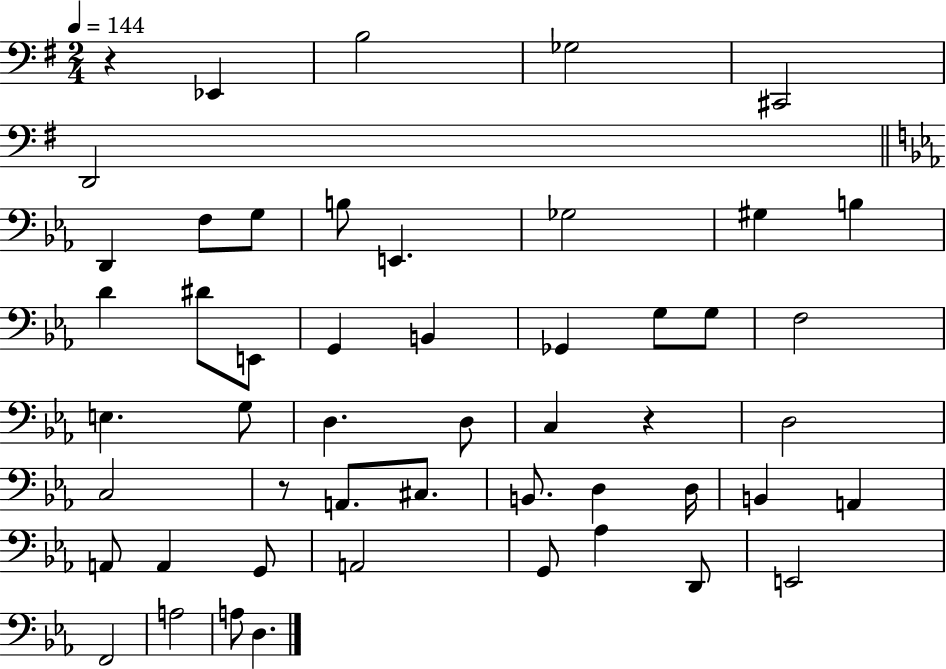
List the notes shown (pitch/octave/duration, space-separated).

R/q Eb2/q B3/h Gb3/h C#2/h D2/h D2/q F3/e G3/e B3/e E2/q. Gb3/h G#3/q B3/q D4/q D#4/e E2/e G2/q B2/q Gb2/q G3/e G3/e F3/h E3/q. G3/e D3/q. D3/e C3/q R/q D3/h C3/h R/e A2/e. C#3/e. B2/e. D3/q D3/s B2/q A2/q A2/e A2/q G2/e A2/h G2/e Ab3/q D2/e E2/h F2/h A3/h A3/e D3/q.